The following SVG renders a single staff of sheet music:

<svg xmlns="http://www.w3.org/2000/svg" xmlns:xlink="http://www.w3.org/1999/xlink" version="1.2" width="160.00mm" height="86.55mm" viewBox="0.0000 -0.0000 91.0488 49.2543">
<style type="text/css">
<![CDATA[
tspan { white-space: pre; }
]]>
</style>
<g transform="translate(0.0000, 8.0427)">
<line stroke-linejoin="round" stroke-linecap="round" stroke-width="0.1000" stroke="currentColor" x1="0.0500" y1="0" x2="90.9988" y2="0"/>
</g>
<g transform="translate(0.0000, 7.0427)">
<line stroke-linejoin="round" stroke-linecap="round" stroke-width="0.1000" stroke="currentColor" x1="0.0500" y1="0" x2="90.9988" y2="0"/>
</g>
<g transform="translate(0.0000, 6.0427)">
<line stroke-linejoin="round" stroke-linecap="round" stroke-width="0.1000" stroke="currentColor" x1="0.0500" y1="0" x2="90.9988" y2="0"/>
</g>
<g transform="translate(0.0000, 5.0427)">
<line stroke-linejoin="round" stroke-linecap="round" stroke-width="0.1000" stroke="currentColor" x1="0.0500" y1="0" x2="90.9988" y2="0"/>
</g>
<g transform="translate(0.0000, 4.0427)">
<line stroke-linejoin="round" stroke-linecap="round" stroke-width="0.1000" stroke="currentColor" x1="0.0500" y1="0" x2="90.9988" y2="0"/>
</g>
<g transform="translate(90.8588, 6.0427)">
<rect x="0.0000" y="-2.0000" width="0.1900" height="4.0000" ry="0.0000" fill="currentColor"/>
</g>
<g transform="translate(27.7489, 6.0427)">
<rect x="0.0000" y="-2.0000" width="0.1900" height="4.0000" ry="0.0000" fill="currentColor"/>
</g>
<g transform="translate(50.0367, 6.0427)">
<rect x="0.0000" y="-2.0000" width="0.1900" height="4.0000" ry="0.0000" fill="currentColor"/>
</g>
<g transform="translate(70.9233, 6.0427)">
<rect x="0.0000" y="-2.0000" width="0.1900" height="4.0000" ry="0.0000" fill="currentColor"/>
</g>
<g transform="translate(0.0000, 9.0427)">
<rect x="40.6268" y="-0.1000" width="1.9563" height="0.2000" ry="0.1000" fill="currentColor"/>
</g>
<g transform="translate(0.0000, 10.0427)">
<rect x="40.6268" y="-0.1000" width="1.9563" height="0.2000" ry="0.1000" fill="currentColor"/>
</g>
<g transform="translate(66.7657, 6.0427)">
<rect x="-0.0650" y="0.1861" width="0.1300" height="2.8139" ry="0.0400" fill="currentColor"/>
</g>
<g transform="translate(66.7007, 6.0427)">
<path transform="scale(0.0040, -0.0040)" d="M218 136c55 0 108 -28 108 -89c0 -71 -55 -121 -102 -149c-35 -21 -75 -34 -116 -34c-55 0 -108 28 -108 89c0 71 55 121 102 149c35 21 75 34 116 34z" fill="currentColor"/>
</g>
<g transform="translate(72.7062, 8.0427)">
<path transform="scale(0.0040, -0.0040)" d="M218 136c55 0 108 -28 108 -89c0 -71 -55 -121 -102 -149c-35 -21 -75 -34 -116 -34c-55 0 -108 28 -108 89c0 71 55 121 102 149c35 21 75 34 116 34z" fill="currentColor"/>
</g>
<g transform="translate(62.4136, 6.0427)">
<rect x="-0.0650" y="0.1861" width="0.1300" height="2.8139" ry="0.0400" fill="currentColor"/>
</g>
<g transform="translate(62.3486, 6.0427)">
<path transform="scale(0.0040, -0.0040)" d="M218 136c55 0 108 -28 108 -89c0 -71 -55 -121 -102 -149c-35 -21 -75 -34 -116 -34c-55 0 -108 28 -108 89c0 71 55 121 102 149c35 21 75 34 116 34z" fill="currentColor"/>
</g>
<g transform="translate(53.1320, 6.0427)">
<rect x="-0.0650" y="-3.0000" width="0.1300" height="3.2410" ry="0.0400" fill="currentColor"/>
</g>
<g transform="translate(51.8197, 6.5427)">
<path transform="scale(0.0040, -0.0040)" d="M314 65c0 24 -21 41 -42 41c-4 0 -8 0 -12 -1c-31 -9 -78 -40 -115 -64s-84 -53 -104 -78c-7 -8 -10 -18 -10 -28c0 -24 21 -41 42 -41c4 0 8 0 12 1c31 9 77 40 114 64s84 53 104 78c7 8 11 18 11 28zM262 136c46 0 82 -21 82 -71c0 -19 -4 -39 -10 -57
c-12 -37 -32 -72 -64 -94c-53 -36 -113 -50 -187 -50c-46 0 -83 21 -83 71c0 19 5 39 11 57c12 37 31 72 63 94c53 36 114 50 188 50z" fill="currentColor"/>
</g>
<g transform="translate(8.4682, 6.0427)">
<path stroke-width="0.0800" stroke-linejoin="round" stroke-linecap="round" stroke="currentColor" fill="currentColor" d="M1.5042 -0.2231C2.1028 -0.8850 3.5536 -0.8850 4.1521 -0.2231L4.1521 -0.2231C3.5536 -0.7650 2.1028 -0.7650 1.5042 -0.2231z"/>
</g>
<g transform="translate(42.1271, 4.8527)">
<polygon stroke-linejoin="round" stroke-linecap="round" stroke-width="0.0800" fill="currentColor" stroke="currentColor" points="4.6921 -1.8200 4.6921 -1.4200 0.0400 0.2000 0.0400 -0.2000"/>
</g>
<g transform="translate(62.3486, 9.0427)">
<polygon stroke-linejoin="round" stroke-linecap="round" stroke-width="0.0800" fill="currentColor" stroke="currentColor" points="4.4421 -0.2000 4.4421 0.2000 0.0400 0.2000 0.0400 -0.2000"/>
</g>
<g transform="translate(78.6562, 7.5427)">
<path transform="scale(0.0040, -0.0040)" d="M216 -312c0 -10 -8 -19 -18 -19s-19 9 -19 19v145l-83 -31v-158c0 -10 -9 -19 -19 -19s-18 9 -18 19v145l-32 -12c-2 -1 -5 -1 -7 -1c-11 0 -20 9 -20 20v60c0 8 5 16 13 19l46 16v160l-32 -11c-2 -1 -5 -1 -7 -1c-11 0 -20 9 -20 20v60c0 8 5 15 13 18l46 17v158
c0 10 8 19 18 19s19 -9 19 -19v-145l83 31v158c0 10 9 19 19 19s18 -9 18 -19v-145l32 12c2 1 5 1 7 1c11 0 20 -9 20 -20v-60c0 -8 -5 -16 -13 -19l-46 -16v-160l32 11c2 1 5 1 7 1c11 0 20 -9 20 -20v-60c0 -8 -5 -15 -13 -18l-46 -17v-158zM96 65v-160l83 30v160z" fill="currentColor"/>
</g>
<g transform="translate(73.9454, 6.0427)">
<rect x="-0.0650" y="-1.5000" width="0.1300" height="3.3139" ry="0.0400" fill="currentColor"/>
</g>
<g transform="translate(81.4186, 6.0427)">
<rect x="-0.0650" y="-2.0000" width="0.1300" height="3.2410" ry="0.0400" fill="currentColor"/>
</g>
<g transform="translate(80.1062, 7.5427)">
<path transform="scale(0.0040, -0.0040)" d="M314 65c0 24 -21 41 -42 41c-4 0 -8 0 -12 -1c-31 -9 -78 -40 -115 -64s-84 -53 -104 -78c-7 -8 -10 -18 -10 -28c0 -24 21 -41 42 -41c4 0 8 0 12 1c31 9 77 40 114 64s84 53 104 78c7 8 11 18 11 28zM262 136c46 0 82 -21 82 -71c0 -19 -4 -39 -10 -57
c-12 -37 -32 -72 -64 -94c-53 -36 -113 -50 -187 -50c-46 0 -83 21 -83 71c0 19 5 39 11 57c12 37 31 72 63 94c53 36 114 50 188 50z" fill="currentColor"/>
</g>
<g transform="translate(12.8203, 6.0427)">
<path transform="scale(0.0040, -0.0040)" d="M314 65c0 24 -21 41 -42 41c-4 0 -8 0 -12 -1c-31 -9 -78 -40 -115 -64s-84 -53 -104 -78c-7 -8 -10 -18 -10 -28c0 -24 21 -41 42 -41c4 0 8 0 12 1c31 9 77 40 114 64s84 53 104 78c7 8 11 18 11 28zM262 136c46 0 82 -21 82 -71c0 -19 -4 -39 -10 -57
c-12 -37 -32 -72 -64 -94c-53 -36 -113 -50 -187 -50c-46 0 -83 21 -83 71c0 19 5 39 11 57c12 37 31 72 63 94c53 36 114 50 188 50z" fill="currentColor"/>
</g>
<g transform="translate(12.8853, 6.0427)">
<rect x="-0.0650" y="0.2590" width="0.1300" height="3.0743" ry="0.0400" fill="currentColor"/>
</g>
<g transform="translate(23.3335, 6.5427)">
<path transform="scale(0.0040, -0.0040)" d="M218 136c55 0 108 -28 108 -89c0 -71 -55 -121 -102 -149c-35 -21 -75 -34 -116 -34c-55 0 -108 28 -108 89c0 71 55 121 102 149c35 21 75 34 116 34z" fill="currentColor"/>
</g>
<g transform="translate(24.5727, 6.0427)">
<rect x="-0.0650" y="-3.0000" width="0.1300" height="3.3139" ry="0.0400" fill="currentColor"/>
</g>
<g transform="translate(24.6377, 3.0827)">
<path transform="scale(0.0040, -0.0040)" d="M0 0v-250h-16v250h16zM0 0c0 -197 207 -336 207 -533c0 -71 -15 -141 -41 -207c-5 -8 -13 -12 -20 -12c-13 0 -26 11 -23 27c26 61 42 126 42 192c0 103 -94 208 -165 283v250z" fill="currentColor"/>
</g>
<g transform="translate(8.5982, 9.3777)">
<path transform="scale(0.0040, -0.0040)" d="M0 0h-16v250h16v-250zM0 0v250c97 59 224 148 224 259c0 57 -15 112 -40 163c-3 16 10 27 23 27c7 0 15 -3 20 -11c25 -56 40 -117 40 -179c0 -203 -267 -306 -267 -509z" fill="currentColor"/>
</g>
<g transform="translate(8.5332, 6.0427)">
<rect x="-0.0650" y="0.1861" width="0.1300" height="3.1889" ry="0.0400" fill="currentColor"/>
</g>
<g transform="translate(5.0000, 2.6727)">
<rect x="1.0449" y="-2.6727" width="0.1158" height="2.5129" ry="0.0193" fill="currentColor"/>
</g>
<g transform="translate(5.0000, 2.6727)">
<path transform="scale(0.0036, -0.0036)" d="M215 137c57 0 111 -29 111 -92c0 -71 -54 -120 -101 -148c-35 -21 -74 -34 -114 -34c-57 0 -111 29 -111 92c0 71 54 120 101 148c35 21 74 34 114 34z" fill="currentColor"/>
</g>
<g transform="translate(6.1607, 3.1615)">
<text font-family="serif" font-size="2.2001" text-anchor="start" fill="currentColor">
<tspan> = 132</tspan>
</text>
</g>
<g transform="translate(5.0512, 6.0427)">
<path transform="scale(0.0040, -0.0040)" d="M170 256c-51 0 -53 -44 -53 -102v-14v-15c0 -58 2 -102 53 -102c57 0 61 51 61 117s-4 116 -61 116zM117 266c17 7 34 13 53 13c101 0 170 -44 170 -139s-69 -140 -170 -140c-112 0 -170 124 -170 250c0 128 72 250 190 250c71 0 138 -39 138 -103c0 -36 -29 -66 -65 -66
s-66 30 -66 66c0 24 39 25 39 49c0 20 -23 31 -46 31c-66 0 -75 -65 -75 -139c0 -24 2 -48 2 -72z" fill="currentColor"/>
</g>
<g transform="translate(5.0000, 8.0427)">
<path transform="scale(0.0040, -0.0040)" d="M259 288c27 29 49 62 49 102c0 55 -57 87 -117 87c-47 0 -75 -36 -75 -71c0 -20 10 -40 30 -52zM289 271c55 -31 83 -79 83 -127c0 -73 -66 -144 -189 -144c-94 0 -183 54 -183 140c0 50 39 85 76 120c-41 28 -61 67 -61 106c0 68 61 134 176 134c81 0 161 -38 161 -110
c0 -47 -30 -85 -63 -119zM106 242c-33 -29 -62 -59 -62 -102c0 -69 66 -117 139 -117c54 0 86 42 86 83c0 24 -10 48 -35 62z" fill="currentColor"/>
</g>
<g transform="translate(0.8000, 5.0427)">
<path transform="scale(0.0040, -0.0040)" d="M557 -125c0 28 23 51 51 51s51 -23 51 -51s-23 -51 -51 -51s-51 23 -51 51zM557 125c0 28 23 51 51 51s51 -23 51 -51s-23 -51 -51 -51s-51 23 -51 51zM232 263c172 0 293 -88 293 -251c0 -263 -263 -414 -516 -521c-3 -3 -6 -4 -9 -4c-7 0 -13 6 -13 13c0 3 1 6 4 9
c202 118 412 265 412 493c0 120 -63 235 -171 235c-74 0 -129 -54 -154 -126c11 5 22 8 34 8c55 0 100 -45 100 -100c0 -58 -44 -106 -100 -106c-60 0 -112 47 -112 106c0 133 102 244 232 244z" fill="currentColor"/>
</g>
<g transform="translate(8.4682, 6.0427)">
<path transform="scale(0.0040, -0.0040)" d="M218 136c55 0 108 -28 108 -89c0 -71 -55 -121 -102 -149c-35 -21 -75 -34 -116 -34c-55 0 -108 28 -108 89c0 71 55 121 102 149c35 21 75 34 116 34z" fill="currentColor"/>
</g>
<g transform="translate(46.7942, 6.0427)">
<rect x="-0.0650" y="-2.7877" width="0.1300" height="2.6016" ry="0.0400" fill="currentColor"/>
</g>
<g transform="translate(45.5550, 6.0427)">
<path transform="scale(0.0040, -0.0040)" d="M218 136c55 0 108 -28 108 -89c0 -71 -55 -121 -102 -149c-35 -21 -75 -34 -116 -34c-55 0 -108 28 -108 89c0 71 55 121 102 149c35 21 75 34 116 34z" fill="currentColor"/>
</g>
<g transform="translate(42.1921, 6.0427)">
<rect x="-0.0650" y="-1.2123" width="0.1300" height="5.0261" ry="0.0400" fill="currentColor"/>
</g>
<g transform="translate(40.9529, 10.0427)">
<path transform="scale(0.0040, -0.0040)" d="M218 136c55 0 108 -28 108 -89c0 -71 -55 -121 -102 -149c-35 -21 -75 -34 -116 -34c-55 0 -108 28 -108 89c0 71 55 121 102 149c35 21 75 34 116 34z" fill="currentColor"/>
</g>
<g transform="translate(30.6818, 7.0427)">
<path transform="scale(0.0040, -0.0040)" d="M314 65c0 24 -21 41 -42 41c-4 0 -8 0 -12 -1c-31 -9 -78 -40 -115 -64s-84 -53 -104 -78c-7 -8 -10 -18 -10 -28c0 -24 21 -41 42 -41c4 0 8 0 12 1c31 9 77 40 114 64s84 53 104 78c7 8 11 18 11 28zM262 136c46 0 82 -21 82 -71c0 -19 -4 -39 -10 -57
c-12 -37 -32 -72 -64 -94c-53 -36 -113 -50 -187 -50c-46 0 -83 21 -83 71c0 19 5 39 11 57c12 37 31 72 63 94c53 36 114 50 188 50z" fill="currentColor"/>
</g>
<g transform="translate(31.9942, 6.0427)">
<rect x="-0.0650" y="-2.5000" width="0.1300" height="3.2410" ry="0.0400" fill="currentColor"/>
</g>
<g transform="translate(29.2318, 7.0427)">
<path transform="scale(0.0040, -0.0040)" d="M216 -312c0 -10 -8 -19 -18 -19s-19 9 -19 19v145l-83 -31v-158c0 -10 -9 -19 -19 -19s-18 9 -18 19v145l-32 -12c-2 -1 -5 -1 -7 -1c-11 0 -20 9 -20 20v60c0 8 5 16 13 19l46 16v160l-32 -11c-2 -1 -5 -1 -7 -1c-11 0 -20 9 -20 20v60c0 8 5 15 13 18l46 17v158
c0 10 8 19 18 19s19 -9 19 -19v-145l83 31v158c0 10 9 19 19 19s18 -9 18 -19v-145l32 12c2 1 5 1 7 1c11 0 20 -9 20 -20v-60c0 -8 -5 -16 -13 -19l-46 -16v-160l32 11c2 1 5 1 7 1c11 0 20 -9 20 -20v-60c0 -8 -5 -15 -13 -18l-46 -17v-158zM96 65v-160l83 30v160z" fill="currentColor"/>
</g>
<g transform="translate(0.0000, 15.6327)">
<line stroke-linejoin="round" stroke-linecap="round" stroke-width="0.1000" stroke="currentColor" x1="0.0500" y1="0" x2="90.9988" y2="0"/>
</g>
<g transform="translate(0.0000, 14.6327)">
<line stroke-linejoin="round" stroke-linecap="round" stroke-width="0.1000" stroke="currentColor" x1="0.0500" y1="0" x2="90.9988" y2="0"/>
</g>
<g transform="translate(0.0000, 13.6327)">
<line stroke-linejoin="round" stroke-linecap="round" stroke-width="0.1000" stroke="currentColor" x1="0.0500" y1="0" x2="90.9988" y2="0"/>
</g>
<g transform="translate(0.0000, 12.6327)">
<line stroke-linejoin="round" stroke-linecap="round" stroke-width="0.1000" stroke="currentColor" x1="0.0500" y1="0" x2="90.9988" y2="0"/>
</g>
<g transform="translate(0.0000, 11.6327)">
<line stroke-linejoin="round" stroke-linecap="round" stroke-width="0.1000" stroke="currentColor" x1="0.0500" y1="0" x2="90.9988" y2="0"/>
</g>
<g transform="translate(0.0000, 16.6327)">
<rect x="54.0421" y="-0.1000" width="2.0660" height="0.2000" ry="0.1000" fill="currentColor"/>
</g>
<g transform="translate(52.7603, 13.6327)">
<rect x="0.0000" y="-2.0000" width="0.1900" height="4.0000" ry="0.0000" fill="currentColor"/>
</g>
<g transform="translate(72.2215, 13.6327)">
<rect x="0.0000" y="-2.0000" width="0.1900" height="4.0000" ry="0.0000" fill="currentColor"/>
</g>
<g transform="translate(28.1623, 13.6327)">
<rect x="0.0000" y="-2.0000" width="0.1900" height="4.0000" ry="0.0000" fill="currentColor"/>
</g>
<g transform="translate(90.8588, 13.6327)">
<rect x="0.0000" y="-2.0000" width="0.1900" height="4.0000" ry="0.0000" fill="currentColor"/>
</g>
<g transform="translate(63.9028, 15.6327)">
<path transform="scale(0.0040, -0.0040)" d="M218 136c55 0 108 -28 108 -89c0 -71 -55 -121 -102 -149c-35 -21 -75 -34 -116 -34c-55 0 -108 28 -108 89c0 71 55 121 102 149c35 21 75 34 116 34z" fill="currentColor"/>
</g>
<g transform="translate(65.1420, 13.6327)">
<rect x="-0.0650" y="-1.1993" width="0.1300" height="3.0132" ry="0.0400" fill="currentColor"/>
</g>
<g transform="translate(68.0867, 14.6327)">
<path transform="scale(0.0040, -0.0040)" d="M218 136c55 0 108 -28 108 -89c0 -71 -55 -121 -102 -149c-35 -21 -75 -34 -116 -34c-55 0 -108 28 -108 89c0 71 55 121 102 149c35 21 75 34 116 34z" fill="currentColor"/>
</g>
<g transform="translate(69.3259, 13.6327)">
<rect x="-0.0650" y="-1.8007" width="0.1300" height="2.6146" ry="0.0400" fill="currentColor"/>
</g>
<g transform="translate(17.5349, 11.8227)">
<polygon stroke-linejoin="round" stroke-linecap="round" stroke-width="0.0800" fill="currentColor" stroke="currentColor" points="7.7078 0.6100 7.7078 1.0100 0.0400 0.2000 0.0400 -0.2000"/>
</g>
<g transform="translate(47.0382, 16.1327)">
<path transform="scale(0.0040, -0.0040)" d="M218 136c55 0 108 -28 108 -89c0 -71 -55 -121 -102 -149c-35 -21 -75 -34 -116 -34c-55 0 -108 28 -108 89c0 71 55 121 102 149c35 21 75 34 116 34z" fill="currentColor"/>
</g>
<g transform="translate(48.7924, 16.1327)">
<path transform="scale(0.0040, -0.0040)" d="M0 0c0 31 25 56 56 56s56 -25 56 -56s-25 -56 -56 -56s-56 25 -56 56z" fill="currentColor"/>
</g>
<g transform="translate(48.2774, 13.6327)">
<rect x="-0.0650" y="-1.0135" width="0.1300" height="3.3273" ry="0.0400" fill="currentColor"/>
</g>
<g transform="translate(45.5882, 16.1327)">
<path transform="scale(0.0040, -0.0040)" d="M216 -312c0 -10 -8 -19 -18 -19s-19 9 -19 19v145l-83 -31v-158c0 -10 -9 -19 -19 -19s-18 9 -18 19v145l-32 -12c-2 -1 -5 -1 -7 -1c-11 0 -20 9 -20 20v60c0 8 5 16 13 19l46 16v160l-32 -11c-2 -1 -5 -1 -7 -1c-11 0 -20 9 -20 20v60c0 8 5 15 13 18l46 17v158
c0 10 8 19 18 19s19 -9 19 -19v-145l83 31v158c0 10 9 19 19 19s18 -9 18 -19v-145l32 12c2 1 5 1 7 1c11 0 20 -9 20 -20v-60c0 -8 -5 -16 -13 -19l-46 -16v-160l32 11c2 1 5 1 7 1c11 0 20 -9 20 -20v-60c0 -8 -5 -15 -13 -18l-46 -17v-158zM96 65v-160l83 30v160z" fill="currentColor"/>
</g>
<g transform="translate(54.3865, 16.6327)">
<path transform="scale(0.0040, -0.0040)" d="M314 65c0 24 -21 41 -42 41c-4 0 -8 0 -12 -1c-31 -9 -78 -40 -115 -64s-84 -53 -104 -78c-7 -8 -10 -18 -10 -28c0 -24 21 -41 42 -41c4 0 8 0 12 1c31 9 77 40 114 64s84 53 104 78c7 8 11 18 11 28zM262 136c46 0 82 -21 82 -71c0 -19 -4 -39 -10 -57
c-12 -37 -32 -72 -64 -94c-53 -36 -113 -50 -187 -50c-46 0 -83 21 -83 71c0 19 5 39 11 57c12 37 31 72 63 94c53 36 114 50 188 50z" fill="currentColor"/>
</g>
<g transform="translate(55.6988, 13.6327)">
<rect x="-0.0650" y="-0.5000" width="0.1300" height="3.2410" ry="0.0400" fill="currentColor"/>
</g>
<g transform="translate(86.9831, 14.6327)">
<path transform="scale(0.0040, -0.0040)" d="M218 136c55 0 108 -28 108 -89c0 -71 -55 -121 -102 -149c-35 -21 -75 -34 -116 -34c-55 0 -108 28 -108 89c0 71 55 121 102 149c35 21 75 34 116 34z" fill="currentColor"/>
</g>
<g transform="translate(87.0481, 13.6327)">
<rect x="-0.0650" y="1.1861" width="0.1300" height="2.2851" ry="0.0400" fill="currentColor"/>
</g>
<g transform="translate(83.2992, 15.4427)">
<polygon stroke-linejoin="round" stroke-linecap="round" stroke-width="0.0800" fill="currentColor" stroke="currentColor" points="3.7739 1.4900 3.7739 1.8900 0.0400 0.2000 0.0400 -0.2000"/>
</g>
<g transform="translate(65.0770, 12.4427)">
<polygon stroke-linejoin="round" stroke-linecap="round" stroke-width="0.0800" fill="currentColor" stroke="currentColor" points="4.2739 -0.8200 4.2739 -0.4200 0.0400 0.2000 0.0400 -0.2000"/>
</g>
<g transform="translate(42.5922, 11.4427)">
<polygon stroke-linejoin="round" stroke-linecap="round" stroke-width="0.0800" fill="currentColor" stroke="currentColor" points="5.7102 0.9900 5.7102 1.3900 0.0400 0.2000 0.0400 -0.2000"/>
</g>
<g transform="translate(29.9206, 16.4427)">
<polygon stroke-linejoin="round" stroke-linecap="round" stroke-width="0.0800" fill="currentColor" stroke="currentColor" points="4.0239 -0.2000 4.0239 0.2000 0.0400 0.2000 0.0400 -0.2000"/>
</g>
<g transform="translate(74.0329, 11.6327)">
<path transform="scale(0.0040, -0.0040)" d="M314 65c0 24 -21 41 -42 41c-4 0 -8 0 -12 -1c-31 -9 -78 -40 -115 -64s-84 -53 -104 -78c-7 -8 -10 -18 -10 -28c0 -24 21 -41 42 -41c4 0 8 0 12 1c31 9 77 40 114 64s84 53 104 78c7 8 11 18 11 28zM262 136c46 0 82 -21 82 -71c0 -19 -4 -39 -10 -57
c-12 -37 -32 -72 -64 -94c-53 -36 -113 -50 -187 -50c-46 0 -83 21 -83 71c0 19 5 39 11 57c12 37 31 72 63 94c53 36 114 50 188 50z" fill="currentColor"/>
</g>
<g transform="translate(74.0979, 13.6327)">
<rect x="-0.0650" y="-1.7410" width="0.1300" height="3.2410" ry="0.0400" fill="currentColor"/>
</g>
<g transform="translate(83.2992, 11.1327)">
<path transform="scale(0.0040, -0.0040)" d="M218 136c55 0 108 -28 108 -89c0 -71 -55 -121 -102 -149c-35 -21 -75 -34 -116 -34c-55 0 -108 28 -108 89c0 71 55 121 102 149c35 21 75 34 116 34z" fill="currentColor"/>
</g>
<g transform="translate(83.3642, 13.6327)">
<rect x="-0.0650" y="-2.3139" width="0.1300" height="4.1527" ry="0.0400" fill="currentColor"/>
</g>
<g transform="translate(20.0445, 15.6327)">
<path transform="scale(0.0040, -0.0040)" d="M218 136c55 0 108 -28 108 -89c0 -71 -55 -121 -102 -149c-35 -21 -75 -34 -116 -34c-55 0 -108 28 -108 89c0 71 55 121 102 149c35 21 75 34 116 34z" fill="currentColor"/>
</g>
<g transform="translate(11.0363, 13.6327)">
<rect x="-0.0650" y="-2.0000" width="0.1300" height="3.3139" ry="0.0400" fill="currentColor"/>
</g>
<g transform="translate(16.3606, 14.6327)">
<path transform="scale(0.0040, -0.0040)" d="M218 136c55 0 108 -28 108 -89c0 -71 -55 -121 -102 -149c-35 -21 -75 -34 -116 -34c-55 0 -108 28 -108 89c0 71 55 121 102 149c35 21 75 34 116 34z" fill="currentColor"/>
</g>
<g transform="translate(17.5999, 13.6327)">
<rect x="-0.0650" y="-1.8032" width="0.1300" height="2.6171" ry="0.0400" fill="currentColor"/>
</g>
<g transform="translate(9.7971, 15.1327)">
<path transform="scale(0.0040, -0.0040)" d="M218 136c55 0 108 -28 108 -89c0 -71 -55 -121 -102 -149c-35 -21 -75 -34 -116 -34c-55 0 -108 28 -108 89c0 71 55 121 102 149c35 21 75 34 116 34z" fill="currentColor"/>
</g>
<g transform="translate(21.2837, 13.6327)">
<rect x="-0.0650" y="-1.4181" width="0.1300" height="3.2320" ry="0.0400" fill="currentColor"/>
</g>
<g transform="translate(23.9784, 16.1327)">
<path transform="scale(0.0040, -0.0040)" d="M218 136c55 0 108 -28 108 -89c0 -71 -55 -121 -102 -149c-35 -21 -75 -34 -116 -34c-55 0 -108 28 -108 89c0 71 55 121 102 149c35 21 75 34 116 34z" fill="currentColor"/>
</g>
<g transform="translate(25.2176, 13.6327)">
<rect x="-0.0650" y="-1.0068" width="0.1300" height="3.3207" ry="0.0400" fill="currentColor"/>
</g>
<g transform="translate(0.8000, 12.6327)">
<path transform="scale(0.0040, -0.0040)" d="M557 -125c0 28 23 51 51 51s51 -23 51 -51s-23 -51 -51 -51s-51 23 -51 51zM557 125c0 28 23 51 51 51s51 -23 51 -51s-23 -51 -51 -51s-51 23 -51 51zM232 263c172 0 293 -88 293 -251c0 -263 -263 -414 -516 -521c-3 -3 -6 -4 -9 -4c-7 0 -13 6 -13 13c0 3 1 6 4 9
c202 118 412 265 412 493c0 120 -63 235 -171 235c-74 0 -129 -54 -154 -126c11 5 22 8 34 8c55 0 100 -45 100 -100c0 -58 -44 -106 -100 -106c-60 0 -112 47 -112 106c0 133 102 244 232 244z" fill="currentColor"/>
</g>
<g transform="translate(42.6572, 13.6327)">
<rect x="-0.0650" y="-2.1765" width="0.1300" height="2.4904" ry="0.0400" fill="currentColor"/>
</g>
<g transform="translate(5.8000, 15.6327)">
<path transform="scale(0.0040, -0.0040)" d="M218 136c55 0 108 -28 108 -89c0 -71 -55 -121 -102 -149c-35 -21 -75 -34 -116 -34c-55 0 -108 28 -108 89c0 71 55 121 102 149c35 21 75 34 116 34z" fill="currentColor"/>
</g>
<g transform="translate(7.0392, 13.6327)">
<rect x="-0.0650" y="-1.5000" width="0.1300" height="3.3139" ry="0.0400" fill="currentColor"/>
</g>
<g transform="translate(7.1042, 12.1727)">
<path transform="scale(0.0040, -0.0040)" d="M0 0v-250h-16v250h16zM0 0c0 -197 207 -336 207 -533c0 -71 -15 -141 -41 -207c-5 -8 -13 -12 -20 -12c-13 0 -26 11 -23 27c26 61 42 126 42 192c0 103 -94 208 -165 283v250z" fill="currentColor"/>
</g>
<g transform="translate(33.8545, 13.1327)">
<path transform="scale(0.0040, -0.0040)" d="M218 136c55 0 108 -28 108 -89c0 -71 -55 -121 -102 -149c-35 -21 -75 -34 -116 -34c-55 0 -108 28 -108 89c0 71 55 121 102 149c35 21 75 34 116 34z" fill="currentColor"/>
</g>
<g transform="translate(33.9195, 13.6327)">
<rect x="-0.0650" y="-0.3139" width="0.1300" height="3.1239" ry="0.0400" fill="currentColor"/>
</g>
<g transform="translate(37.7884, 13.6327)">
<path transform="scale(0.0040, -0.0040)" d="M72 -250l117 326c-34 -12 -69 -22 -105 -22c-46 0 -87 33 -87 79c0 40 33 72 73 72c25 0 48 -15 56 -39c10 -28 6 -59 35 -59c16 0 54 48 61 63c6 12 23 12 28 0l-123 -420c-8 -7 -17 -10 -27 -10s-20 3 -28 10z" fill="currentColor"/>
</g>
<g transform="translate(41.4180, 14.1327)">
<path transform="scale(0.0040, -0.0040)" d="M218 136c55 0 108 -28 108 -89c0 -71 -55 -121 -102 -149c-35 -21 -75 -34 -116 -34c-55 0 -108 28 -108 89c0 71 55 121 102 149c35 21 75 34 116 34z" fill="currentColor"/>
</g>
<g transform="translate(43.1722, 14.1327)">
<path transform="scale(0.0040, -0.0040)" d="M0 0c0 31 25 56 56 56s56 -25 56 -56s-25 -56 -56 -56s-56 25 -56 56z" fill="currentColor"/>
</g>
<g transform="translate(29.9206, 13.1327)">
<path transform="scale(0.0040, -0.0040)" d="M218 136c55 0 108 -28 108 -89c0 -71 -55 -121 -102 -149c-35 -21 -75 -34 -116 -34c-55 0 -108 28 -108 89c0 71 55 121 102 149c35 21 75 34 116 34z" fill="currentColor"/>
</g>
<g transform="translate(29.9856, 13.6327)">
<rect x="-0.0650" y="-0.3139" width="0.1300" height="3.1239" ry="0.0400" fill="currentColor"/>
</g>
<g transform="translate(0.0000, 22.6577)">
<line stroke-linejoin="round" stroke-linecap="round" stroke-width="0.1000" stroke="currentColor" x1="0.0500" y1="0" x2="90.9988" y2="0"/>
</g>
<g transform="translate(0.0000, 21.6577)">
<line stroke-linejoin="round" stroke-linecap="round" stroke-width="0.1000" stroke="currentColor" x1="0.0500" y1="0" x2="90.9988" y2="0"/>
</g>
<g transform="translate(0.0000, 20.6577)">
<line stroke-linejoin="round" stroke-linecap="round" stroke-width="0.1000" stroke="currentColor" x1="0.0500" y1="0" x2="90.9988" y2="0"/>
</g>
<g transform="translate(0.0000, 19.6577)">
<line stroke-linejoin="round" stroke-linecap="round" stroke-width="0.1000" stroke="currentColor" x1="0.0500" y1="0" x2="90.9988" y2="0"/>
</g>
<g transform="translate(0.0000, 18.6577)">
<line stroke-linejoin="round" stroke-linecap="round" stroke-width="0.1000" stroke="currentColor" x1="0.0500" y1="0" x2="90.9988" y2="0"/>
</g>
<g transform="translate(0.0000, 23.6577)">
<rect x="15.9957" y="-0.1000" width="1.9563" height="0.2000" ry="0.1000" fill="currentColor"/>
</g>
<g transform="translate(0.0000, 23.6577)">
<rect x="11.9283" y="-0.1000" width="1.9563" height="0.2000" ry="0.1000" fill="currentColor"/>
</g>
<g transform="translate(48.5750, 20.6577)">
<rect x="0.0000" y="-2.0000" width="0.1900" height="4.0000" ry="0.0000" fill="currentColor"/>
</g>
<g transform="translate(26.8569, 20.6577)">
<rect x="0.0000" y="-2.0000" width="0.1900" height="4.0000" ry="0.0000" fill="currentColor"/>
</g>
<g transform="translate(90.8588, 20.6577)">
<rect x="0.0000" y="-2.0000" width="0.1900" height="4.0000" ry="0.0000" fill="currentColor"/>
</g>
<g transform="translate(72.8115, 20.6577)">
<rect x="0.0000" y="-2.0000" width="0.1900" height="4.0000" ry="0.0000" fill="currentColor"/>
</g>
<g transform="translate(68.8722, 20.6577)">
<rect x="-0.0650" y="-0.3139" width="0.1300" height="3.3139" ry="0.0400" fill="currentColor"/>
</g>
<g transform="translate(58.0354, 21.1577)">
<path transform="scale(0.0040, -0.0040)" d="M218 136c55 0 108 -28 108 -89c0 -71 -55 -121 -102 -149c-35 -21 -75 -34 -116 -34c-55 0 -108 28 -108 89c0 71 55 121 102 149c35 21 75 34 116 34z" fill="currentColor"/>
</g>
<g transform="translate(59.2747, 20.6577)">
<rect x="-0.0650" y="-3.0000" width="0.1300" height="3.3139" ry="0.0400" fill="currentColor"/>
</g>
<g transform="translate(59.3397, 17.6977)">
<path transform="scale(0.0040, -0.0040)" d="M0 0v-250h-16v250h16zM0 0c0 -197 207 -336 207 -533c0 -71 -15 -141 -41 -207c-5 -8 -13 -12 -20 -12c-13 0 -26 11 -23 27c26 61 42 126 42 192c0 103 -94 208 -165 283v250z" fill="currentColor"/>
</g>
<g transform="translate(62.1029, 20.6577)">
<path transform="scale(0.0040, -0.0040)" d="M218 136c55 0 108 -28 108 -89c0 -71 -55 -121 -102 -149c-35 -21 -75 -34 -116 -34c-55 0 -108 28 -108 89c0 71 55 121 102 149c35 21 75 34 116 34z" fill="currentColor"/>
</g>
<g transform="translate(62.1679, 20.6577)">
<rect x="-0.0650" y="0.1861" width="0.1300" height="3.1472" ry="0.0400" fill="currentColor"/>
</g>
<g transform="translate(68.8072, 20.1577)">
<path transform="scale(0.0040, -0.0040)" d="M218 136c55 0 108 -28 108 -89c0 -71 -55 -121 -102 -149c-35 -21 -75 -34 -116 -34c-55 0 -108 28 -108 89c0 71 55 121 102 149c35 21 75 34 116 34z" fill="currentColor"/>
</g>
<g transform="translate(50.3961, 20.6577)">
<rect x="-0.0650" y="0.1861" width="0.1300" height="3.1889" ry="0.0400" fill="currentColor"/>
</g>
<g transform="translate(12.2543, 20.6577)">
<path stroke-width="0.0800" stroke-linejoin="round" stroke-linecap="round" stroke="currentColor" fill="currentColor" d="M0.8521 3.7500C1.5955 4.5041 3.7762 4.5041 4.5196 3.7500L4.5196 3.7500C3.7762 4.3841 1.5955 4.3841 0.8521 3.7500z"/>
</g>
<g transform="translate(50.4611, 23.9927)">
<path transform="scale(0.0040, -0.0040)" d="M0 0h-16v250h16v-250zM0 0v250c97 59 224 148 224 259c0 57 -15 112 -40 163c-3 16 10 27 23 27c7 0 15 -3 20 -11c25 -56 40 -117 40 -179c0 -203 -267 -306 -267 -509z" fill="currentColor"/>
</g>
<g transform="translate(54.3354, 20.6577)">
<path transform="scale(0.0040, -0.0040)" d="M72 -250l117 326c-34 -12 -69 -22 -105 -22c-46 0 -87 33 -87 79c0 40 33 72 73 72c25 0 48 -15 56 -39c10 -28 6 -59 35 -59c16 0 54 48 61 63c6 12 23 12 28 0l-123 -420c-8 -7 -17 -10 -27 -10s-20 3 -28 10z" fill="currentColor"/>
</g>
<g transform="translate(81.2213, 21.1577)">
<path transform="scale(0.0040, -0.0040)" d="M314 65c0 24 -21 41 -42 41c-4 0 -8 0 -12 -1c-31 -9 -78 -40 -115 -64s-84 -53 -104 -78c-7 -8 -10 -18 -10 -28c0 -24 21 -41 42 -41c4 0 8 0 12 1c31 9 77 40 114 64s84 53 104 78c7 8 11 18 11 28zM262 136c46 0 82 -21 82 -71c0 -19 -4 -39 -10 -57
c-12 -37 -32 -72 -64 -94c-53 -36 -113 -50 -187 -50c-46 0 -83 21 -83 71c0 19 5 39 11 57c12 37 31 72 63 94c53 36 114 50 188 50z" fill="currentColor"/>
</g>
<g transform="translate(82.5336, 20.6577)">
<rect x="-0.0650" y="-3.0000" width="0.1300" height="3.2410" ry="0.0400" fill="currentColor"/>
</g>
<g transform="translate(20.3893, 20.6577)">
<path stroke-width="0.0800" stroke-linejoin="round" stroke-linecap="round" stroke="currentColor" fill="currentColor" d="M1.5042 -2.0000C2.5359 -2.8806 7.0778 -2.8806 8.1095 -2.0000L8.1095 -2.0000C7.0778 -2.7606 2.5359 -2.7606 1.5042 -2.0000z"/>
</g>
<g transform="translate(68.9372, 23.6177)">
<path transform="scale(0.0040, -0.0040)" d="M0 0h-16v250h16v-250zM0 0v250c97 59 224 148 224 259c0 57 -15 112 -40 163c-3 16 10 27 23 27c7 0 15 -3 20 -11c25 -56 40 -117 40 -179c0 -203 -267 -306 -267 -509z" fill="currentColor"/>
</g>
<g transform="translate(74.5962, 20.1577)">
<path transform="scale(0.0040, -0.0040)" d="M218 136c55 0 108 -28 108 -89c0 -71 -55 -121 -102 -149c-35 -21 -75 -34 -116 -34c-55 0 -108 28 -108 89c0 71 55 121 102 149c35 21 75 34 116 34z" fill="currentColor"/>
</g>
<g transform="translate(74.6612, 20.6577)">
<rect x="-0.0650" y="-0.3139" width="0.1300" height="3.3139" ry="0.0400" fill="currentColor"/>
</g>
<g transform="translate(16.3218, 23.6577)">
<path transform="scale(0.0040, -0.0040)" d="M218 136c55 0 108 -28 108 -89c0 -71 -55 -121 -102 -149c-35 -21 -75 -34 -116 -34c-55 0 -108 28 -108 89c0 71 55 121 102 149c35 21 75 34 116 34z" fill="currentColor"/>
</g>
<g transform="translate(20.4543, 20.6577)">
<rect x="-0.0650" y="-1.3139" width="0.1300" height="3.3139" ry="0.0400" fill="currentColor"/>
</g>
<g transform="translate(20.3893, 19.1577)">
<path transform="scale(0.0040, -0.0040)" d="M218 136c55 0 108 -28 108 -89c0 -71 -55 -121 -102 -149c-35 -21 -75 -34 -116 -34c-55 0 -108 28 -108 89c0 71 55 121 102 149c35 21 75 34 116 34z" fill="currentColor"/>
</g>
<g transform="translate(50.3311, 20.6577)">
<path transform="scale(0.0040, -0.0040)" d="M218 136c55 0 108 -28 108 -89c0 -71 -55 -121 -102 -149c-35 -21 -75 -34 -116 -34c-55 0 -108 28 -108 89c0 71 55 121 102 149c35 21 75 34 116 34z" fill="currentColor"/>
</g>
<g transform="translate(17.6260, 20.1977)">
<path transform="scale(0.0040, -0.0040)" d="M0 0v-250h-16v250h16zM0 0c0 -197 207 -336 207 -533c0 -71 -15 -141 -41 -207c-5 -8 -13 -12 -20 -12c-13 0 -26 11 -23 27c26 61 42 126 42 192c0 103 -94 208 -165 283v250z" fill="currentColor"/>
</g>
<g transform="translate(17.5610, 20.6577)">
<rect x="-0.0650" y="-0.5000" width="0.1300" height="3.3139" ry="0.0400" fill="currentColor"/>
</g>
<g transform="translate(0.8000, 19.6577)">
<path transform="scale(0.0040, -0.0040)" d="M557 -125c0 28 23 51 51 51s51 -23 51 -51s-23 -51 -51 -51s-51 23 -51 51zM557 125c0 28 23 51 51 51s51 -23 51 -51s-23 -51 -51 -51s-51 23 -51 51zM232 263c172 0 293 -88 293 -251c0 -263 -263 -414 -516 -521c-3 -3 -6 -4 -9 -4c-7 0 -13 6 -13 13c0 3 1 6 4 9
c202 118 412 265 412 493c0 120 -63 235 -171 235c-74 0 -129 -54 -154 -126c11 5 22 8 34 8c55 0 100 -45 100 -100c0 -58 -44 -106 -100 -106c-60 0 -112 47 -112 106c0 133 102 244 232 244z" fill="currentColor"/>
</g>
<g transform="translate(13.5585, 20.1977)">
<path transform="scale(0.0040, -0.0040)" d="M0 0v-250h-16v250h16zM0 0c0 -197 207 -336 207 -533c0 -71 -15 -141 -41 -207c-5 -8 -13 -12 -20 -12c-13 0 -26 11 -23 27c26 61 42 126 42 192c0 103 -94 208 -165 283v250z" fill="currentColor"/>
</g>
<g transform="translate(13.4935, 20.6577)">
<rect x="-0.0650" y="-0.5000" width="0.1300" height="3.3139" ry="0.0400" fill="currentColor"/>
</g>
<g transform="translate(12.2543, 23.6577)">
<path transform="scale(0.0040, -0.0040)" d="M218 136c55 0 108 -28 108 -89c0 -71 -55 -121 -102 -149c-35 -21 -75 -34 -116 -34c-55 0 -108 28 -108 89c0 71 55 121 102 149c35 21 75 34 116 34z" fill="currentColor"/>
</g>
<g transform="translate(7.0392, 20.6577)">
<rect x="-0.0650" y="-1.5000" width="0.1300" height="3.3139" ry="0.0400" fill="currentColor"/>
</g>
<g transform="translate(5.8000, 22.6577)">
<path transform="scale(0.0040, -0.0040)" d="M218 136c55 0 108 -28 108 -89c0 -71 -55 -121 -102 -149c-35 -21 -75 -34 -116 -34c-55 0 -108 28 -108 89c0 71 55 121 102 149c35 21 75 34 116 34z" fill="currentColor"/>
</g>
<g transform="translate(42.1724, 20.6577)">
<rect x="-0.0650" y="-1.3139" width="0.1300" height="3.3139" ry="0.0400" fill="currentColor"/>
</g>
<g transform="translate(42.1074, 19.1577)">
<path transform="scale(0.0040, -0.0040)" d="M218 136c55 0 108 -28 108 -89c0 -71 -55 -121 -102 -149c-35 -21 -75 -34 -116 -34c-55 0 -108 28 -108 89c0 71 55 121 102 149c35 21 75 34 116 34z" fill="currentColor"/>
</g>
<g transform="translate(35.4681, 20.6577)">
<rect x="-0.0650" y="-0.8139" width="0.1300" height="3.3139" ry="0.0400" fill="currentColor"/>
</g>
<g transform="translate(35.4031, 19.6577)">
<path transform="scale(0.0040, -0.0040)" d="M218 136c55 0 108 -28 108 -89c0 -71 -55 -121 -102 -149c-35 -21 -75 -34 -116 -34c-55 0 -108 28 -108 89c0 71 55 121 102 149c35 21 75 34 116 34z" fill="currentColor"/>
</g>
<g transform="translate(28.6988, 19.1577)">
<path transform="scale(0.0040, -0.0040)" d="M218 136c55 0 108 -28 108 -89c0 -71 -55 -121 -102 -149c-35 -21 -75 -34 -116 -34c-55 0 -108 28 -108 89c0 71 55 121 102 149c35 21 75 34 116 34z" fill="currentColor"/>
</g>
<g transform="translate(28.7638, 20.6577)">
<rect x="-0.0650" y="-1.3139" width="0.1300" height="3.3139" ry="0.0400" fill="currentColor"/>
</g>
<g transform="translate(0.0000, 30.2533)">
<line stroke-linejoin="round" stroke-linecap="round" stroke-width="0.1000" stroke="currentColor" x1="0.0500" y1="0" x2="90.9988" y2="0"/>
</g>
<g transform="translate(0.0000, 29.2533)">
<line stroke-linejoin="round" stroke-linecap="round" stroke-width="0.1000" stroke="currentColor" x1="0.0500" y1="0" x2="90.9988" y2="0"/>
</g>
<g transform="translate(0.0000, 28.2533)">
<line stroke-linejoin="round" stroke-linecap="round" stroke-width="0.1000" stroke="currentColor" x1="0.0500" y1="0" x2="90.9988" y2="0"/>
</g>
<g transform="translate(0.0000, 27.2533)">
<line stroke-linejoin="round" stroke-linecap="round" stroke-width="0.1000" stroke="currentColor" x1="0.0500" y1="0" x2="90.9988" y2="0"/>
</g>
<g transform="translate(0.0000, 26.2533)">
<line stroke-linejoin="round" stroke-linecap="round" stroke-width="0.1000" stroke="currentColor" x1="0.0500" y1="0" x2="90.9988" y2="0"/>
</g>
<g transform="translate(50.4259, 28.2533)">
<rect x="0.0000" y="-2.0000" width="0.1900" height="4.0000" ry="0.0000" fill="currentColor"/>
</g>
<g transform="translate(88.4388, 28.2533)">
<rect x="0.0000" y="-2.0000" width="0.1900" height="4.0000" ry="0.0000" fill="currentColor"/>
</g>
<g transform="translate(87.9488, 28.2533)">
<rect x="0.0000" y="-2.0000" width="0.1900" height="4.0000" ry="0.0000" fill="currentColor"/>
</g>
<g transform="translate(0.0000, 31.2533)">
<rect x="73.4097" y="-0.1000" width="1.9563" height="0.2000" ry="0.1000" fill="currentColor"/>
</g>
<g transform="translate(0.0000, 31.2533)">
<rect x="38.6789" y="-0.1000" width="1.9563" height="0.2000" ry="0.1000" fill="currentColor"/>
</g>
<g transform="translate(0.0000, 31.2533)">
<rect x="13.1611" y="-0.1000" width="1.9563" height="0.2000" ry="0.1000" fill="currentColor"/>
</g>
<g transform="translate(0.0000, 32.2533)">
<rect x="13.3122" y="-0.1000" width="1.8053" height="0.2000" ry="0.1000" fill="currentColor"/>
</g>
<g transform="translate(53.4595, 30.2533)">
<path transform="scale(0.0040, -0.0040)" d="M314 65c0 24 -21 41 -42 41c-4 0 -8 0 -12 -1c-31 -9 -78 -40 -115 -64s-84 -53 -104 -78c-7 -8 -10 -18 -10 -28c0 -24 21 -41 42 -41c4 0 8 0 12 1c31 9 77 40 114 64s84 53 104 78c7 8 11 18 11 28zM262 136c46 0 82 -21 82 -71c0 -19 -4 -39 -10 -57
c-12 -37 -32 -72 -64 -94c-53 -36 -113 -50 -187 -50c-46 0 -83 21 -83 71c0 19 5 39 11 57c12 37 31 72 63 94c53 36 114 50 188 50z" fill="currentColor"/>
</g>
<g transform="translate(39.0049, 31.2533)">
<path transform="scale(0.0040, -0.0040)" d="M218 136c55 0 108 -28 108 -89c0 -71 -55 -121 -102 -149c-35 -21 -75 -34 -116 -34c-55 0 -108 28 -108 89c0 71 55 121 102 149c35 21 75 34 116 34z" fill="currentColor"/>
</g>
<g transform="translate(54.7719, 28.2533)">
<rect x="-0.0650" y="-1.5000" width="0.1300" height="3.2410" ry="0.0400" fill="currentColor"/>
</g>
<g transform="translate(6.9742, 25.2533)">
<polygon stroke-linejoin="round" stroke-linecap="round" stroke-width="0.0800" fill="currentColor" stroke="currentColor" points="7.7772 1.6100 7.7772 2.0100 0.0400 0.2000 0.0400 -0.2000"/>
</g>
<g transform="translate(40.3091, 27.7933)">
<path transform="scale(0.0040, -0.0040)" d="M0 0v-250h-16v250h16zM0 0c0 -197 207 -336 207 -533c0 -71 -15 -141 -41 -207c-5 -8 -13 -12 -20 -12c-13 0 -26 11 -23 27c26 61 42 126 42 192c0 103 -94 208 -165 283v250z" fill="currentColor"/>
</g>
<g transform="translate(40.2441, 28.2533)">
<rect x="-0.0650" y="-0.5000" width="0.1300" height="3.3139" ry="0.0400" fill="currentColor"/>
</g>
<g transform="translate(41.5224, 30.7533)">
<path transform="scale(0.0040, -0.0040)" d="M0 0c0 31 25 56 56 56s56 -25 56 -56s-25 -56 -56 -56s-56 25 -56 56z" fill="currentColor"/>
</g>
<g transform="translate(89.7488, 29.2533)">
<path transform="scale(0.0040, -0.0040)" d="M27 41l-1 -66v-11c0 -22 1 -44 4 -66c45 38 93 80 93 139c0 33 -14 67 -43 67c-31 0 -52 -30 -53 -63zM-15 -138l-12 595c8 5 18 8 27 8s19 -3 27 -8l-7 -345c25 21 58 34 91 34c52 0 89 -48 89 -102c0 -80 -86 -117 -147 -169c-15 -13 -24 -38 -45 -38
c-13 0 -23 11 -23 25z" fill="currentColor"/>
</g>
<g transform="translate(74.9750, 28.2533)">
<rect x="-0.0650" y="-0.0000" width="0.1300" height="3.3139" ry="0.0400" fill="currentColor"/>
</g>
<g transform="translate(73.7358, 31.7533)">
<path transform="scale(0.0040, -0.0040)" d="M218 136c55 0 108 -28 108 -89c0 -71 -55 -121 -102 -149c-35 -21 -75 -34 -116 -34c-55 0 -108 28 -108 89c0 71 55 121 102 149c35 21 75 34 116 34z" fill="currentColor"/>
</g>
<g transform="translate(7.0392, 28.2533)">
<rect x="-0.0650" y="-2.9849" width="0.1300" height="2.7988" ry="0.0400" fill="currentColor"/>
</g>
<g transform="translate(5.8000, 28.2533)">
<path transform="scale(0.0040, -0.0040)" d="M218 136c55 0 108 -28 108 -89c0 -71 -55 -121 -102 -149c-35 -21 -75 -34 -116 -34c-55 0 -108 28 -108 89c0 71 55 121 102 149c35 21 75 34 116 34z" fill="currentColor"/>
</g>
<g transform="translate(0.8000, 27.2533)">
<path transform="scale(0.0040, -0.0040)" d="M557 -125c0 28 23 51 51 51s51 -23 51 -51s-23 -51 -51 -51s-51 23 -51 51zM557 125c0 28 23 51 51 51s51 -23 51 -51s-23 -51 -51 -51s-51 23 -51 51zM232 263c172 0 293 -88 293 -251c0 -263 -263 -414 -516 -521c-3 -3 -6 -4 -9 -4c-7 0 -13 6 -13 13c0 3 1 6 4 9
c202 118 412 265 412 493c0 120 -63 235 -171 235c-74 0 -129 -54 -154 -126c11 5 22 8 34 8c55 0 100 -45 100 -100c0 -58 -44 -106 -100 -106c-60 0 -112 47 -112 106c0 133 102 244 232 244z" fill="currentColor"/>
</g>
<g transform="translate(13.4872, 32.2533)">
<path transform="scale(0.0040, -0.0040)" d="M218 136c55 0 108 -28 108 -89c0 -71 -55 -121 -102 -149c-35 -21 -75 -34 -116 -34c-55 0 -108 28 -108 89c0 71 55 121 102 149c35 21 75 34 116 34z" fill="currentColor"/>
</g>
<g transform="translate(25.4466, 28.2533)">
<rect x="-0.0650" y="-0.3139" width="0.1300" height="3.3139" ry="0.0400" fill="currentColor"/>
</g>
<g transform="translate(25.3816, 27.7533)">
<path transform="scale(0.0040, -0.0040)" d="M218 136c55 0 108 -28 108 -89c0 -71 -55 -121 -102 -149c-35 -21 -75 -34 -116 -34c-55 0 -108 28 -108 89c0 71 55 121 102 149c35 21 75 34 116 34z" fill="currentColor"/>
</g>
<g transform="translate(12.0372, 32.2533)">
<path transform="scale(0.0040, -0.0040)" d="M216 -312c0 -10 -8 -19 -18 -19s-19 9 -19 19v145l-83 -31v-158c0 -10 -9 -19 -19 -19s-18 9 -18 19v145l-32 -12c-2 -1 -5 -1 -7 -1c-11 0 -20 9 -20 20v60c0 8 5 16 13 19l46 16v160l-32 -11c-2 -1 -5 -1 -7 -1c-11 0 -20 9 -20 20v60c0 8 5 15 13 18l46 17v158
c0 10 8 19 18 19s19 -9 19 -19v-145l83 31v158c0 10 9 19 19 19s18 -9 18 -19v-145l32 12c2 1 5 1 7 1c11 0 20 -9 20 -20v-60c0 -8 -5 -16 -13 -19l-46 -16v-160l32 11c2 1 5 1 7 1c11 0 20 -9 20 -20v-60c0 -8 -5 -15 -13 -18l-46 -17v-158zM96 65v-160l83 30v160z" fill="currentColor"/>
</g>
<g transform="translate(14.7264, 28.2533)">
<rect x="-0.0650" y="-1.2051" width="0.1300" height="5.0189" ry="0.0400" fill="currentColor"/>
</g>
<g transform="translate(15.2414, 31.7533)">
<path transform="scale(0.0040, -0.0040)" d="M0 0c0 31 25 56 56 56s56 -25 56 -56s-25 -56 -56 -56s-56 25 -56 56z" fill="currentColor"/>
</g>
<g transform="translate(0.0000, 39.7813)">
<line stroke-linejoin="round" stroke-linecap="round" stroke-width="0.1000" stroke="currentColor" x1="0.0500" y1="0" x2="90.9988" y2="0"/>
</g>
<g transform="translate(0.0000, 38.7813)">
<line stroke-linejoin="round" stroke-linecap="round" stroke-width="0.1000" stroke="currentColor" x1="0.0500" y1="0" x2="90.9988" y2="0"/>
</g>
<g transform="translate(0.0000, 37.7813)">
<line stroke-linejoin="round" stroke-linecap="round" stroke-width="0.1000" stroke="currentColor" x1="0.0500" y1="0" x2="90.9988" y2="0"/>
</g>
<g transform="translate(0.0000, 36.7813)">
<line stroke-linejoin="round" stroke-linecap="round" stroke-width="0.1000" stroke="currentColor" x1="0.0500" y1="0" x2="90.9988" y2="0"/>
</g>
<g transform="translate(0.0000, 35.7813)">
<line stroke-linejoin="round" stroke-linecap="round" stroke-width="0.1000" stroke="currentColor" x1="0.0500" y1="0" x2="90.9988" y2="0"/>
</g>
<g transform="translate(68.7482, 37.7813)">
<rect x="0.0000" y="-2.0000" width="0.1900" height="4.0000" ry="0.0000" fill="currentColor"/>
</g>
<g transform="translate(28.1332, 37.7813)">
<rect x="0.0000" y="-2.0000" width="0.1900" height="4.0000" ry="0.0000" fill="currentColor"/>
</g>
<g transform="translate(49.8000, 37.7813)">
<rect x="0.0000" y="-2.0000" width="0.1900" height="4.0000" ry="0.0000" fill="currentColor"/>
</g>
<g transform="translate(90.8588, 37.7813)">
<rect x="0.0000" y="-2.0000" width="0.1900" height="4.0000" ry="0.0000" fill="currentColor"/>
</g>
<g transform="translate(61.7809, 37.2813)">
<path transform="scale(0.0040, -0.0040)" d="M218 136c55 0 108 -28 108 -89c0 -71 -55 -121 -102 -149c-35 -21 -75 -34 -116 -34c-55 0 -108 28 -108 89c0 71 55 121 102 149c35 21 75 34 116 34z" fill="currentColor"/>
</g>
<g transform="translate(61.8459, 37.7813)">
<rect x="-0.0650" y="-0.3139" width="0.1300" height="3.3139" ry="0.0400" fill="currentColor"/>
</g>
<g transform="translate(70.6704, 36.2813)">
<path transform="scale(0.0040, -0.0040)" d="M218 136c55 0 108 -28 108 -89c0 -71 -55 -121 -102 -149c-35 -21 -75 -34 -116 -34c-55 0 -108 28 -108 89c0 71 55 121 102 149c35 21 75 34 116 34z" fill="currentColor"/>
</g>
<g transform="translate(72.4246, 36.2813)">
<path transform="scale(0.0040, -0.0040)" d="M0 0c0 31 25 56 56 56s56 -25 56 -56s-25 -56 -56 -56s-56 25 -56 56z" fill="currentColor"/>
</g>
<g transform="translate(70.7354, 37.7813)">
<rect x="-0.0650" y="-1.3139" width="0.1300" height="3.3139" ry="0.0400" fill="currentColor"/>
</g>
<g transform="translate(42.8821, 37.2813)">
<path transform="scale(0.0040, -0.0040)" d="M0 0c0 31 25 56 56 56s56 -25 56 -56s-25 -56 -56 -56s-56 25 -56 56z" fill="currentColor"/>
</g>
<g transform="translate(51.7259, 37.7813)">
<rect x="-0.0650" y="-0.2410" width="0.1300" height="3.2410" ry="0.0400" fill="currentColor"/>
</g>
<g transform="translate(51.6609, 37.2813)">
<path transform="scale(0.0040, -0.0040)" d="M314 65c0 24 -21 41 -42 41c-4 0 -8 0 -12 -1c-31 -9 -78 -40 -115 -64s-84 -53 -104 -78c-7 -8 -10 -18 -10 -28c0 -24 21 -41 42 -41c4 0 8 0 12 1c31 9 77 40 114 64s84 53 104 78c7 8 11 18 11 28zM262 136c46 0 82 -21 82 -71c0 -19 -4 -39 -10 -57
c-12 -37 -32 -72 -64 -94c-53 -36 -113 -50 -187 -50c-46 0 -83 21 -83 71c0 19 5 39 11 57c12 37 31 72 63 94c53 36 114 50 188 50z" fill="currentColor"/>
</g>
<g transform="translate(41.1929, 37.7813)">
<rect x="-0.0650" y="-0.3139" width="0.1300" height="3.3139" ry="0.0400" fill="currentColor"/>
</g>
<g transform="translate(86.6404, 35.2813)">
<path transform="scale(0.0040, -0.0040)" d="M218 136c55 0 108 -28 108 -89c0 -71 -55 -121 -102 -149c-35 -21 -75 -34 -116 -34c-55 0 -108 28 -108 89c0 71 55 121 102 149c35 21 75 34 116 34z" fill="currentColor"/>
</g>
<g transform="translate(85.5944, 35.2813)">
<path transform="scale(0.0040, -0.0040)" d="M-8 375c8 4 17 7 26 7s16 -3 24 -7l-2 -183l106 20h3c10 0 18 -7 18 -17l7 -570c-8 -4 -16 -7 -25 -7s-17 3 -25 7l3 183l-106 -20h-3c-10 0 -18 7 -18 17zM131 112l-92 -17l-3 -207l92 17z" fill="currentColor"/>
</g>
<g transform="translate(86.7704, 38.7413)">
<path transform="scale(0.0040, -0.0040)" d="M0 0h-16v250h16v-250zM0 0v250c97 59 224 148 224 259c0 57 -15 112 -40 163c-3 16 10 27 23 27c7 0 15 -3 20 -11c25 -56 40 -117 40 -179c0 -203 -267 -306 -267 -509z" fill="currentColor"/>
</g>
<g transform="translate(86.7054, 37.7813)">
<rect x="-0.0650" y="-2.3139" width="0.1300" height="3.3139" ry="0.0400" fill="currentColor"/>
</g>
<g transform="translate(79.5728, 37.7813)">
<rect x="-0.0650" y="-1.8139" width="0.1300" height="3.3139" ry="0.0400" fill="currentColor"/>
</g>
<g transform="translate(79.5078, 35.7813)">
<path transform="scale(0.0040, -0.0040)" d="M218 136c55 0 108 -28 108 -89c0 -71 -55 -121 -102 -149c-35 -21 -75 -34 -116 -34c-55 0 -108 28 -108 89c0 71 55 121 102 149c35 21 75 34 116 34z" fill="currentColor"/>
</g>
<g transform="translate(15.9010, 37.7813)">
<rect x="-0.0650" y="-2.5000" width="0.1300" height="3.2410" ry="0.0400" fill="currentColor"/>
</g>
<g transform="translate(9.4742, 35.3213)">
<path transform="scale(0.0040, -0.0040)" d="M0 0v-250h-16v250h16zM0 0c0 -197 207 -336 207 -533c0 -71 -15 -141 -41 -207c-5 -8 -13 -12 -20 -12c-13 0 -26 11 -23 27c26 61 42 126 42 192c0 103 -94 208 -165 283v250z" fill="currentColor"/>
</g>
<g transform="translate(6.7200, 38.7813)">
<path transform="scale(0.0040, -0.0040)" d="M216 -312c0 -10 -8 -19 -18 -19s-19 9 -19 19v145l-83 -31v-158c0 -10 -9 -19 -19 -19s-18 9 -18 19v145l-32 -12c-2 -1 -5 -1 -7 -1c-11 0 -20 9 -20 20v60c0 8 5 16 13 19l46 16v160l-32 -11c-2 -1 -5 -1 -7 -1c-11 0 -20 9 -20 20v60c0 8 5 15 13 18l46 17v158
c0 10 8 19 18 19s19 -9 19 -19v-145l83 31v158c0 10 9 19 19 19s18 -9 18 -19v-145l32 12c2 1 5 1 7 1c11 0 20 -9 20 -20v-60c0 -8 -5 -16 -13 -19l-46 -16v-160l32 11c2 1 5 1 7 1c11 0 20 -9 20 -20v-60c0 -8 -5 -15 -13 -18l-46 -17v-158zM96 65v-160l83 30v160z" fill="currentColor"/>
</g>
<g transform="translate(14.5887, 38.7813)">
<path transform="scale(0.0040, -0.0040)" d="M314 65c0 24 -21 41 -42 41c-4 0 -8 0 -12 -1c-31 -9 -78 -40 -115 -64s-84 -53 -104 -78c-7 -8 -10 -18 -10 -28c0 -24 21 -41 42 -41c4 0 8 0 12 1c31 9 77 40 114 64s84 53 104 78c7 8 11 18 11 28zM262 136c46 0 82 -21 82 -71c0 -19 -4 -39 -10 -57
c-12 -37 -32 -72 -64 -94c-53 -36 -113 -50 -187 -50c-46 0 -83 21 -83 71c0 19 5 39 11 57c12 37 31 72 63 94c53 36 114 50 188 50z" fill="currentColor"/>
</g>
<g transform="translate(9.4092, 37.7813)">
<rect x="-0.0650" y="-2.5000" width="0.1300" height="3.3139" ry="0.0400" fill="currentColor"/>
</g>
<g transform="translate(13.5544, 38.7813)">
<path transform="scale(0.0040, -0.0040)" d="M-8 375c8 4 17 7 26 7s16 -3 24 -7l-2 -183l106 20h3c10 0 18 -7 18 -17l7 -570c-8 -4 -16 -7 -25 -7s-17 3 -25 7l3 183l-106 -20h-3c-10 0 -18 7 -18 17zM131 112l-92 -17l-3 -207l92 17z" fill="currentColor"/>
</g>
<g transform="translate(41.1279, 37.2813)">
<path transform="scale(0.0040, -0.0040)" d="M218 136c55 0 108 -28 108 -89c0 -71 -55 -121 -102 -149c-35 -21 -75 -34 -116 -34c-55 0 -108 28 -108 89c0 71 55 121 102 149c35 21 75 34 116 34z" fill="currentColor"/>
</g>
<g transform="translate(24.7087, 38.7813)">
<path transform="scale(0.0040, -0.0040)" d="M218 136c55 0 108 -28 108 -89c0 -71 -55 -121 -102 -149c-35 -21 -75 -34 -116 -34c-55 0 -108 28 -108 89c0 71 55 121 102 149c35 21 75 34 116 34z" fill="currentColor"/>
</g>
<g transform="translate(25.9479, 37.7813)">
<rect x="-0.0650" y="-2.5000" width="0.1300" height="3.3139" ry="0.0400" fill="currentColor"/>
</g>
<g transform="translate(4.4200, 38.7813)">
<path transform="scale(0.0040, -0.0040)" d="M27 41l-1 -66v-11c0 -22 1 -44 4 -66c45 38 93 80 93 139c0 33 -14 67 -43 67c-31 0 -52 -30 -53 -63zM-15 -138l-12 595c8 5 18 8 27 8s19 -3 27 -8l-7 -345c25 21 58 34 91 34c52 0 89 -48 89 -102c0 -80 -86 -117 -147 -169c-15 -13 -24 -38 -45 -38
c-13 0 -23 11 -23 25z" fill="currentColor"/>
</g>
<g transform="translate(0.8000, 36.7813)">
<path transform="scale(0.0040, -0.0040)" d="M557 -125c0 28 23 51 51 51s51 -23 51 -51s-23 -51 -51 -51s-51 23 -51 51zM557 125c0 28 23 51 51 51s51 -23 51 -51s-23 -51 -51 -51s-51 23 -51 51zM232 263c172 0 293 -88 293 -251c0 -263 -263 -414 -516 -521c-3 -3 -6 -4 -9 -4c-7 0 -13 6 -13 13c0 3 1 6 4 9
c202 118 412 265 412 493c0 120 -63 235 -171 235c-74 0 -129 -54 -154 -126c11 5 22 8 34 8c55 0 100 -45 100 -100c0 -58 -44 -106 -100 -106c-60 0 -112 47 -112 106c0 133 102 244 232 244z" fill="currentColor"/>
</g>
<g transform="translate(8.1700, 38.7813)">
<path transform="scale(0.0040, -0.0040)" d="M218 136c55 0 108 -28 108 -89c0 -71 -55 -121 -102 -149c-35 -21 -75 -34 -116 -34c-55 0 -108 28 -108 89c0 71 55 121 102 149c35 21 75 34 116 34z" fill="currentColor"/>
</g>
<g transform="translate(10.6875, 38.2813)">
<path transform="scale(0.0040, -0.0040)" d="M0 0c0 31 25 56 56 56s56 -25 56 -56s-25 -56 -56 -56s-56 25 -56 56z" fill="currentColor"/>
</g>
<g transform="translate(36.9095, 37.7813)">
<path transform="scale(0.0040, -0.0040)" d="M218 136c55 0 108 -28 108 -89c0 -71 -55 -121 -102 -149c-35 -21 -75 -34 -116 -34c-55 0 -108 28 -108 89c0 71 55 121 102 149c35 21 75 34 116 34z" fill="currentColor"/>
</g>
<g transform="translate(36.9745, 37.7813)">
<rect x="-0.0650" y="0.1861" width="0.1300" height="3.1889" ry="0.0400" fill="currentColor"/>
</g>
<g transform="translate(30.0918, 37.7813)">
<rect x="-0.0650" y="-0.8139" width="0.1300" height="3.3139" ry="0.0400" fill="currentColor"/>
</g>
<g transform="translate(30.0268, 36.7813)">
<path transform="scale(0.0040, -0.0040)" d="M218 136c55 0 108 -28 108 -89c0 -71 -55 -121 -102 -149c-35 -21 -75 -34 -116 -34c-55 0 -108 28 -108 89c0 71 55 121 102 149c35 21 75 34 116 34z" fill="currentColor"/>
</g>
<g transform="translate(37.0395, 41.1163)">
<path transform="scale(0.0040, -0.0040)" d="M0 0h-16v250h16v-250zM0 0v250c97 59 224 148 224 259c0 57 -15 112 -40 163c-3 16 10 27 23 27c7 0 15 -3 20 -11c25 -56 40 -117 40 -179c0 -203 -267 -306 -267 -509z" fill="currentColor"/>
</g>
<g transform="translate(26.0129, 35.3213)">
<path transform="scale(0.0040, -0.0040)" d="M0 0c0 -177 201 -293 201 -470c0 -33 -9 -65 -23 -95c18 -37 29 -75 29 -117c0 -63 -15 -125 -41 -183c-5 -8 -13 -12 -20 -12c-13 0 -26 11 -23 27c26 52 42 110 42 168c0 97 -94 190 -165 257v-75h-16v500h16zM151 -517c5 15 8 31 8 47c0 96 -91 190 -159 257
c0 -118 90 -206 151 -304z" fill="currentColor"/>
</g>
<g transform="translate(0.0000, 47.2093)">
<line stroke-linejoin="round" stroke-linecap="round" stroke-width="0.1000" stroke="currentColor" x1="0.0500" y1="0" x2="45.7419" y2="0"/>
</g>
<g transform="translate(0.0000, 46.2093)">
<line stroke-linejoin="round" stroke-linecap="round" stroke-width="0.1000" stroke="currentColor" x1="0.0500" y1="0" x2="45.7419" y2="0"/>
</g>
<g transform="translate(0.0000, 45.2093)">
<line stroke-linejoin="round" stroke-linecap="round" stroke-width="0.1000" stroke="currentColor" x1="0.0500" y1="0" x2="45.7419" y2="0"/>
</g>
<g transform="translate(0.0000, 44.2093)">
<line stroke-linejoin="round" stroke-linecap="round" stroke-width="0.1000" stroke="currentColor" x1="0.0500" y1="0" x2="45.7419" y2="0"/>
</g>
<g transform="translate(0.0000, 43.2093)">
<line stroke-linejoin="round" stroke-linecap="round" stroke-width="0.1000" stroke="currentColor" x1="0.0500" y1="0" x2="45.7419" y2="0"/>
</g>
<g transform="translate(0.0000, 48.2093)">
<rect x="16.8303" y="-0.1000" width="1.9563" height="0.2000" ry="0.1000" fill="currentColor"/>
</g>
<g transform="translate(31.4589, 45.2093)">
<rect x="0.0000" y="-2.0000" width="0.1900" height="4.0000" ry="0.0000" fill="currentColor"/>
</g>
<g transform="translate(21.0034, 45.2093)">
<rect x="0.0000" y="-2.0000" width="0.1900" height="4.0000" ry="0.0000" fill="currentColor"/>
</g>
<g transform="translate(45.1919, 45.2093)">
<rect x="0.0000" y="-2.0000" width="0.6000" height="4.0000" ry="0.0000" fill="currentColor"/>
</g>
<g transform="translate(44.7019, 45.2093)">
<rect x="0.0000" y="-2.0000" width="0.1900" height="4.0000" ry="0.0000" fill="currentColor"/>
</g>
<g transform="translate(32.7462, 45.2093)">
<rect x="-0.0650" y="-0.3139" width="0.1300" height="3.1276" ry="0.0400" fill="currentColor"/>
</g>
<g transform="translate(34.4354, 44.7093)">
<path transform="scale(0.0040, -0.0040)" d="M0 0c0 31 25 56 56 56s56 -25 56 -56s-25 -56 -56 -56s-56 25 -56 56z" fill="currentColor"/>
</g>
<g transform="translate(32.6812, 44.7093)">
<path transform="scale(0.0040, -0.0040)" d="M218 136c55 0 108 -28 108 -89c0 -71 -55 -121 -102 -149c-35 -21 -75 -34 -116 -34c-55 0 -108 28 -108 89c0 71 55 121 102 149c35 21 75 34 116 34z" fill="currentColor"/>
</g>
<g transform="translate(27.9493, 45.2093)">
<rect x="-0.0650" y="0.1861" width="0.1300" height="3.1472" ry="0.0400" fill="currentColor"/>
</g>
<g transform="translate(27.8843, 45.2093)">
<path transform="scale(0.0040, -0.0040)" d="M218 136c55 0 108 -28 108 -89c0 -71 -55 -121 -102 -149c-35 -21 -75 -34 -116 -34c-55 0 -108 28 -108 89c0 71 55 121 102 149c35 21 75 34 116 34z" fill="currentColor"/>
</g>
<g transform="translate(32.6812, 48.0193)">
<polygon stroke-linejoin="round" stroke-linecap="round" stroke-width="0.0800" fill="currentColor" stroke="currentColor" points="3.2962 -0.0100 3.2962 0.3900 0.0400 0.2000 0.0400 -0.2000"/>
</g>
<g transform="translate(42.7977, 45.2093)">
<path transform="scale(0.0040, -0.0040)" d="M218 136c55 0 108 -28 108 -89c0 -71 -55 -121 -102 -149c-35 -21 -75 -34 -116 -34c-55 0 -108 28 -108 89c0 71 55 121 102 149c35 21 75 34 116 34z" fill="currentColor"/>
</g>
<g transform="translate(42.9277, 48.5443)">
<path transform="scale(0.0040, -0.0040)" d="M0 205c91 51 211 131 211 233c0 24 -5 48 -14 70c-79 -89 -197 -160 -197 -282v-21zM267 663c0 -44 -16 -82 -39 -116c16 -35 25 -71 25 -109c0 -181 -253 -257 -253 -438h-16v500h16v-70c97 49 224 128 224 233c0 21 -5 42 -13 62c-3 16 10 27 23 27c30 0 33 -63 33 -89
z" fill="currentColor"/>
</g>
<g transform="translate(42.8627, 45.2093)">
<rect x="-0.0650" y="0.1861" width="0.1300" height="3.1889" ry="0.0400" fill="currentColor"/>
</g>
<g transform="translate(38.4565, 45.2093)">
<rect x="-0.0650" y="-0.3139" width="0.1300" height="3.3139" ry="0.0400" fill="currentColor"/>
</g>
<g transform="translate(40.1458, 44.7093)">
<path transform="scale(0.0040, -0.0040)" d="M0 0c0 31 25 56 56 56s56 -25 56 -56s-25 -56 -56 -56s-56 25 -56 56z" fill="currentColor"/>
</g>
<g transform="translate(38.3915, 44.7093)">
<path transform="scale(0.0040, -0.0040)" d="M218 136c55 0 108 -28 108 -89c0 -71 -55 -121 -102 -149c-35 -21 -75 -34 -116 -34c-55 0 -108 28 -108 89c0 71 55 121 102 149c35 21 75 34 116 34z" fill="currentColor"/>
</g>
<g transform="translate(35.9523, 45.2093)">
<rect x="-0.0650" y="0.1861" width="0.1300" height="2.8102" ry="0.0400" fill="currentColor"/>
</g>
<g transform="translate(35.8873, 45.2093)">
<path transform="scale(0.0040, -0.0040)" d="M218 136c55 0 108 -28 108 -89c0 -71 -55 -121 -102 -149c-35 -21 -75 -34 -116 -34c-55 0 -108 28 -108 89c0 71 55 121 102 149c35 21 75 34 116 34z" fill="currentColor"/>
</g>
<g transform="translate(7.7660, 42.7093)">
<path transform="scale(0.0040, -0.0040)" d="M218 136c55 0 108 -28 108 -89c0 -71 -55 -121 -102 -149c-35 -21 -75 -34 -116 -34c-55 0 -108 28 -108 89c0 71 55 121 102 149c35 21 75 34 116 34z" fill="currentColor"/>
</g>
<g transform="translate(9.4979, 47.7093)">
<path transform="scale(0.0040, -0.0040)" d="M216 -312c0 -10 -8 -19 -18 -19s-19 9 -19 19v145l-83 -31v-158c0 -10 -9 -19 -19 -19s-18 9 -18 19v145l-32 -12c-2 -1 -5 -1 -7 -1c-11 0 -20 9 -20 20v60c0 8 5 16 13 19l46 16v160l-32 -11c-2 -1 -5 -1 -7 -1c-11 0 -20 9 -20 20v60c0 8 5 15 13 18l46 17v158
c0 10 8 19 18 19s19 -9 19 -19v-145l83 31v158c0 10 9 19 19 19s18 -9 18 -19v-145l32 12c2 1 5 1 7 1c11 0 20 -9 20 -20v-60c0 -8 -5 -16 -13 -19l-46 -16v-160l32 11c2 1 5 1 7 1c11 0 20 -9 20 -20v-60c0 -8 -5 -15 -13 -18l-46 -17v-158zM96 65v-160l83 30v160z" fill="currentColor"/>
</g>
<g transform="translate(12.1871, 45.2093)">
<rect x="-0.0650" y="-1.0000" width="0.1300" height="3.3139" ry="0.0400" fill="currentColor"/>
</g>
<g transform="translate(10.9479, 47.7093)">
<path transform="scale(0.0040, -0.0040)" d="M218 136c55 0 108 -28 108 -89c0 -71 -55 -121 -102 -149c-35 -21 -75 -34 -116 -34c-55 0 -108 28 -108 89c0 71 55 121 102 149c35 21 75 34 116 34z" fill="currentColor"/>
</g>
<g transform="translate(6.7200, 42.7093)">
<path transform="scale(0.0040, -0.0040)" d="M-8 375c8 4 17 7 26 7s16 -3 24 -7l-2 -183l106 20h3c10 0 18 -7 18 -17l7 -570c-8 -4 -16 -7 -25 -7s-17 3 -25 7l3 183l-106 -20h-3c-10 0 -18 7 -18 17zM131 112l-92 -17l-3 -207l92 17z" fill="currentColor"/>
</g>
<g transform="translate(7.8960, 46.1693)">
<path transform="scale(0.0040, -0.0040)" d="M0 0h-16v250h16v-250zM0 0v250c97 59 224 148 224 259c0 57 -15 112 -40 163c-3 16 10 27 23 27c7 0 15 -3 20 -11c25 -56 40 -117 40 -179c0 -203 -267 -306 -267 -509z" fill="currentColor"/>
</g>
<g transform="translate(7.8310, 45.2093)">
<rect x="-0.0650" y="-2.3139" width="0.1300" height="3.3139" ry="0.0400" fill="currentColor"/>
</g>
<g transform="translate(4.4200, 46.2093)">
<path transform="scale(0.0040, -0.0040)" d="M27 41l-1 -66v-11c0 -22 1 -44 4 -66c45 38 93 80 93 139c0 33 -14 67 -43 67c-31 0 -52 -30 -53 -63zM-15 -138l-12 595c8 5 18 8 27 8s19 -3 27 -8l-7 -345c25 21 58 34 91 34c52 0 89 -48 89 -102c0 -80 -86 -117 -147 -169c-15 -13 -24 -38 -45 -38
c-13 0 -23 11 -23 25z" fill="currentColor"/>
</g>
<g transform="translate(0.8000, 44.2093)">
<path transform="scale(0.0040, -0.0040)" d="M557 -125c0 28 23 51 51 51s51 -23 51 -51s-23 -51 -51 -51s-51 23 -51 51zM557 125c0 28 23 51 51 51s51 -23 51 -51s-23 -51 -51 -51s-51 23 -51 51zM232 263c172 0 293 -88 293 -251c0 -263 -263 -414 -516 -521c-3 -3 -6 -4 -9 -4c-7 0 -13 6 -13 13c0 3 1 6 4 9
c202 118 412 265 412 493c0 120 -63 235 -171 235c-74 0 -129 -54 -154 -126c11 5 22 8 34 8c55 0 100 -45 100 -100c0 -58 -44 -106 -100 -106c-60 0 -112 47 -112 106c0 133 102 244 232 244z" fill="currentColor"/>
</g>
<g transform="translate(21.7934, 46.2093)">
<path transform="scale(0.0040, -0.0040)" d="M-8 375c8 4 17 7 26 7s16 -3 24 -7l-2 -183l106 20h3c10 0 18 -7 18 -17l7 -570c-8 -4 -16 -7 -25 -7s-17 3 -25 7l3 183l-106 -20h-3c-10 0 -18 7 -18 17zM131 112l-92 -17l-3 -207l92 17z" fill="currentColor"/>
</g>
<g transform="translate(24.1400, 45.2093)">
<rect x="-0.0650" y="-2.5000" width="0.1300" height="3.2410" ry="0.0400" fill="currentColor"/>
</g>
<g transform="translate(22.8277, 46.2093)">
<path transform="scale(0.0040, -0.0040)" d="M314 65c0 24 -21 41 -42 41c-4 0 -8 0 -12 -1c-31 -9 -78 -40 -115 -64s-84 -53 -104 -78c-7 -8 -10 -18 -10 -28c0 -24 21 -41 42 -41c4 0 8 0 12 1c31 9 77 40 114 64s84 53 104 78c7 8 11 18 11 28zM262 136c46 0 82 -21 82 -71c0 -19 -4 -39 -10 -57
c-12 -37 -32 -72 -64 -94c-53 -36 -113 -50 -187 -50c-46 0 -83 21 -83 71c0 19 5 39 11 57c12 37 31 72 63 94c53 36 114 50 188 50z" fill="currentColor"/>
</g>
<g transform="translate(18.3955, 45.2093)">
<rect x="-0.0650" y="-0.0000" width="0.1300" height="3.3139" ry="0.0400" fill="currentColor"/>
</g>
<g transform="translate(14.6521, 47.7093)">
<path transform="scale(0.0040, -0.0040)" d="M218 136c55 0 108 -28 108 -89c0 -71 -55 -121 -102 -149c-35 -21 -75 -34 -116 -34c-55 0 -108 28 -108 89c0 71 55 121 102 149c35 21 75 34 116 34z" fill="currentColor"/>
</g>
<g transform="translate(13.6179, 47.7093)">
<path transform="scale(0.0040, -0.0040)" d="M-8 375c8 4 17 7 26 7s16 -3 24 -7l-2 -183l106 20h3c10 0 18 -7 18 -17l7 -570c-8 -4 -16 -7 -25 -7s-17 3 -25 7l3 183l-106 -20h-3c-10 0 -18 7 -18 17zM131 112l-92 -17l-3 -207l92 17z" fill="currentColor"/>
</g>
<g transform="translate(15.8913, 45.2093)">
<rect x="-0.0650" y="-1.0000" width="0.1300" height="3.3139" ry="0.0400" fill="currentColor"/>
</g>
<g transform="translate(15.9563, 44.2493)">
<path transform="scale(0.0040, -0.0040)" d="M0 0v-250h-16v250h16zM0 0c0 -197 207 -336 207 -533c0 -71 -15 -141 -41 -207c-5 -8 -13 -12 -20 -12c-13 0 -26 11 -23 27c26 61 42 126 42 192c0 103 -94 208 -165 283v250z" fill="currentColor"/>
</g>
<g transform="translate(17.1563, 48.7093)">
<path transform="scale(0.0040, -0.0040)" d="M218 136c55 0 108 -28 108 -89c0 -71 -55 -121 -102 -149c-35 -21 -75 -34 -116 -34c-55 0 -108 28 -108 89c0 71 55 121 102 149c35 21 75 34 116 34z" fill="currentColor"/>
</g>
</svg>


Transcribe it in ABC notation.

X:1
T:
M:6/8
L:1/8
Q:1/4=132
K:C clef=bass
D,- D,4 C, | ^B,,4 C,, D, | C,4 D, D, | G,,2 ^A,,4 |
G,, A,,2 B,, G,, F,, | E, E, z C,3/2 ^F,,3/2 | E,,4 G,, B,, | A,4 B, B,, |
G,,2 E,,- E,, G,2- | G,2 F,2 G,2 | D, z C, D,2 E, | E,2 C,4 |
D, ^C,,3/2 E,2 E,,3/2 | G,,4 D,,2 ||
K:F clef=bass
^B,,3/2 =B,,4 =B,,/2 | F,2 D, E,3 | E,4 E,2 | G,3 A,2 =B, |
=B, ^F,,2 =F,, D,,2 | =B,,4 D,2 | E,3/2 D, E,3 D,/2 |]